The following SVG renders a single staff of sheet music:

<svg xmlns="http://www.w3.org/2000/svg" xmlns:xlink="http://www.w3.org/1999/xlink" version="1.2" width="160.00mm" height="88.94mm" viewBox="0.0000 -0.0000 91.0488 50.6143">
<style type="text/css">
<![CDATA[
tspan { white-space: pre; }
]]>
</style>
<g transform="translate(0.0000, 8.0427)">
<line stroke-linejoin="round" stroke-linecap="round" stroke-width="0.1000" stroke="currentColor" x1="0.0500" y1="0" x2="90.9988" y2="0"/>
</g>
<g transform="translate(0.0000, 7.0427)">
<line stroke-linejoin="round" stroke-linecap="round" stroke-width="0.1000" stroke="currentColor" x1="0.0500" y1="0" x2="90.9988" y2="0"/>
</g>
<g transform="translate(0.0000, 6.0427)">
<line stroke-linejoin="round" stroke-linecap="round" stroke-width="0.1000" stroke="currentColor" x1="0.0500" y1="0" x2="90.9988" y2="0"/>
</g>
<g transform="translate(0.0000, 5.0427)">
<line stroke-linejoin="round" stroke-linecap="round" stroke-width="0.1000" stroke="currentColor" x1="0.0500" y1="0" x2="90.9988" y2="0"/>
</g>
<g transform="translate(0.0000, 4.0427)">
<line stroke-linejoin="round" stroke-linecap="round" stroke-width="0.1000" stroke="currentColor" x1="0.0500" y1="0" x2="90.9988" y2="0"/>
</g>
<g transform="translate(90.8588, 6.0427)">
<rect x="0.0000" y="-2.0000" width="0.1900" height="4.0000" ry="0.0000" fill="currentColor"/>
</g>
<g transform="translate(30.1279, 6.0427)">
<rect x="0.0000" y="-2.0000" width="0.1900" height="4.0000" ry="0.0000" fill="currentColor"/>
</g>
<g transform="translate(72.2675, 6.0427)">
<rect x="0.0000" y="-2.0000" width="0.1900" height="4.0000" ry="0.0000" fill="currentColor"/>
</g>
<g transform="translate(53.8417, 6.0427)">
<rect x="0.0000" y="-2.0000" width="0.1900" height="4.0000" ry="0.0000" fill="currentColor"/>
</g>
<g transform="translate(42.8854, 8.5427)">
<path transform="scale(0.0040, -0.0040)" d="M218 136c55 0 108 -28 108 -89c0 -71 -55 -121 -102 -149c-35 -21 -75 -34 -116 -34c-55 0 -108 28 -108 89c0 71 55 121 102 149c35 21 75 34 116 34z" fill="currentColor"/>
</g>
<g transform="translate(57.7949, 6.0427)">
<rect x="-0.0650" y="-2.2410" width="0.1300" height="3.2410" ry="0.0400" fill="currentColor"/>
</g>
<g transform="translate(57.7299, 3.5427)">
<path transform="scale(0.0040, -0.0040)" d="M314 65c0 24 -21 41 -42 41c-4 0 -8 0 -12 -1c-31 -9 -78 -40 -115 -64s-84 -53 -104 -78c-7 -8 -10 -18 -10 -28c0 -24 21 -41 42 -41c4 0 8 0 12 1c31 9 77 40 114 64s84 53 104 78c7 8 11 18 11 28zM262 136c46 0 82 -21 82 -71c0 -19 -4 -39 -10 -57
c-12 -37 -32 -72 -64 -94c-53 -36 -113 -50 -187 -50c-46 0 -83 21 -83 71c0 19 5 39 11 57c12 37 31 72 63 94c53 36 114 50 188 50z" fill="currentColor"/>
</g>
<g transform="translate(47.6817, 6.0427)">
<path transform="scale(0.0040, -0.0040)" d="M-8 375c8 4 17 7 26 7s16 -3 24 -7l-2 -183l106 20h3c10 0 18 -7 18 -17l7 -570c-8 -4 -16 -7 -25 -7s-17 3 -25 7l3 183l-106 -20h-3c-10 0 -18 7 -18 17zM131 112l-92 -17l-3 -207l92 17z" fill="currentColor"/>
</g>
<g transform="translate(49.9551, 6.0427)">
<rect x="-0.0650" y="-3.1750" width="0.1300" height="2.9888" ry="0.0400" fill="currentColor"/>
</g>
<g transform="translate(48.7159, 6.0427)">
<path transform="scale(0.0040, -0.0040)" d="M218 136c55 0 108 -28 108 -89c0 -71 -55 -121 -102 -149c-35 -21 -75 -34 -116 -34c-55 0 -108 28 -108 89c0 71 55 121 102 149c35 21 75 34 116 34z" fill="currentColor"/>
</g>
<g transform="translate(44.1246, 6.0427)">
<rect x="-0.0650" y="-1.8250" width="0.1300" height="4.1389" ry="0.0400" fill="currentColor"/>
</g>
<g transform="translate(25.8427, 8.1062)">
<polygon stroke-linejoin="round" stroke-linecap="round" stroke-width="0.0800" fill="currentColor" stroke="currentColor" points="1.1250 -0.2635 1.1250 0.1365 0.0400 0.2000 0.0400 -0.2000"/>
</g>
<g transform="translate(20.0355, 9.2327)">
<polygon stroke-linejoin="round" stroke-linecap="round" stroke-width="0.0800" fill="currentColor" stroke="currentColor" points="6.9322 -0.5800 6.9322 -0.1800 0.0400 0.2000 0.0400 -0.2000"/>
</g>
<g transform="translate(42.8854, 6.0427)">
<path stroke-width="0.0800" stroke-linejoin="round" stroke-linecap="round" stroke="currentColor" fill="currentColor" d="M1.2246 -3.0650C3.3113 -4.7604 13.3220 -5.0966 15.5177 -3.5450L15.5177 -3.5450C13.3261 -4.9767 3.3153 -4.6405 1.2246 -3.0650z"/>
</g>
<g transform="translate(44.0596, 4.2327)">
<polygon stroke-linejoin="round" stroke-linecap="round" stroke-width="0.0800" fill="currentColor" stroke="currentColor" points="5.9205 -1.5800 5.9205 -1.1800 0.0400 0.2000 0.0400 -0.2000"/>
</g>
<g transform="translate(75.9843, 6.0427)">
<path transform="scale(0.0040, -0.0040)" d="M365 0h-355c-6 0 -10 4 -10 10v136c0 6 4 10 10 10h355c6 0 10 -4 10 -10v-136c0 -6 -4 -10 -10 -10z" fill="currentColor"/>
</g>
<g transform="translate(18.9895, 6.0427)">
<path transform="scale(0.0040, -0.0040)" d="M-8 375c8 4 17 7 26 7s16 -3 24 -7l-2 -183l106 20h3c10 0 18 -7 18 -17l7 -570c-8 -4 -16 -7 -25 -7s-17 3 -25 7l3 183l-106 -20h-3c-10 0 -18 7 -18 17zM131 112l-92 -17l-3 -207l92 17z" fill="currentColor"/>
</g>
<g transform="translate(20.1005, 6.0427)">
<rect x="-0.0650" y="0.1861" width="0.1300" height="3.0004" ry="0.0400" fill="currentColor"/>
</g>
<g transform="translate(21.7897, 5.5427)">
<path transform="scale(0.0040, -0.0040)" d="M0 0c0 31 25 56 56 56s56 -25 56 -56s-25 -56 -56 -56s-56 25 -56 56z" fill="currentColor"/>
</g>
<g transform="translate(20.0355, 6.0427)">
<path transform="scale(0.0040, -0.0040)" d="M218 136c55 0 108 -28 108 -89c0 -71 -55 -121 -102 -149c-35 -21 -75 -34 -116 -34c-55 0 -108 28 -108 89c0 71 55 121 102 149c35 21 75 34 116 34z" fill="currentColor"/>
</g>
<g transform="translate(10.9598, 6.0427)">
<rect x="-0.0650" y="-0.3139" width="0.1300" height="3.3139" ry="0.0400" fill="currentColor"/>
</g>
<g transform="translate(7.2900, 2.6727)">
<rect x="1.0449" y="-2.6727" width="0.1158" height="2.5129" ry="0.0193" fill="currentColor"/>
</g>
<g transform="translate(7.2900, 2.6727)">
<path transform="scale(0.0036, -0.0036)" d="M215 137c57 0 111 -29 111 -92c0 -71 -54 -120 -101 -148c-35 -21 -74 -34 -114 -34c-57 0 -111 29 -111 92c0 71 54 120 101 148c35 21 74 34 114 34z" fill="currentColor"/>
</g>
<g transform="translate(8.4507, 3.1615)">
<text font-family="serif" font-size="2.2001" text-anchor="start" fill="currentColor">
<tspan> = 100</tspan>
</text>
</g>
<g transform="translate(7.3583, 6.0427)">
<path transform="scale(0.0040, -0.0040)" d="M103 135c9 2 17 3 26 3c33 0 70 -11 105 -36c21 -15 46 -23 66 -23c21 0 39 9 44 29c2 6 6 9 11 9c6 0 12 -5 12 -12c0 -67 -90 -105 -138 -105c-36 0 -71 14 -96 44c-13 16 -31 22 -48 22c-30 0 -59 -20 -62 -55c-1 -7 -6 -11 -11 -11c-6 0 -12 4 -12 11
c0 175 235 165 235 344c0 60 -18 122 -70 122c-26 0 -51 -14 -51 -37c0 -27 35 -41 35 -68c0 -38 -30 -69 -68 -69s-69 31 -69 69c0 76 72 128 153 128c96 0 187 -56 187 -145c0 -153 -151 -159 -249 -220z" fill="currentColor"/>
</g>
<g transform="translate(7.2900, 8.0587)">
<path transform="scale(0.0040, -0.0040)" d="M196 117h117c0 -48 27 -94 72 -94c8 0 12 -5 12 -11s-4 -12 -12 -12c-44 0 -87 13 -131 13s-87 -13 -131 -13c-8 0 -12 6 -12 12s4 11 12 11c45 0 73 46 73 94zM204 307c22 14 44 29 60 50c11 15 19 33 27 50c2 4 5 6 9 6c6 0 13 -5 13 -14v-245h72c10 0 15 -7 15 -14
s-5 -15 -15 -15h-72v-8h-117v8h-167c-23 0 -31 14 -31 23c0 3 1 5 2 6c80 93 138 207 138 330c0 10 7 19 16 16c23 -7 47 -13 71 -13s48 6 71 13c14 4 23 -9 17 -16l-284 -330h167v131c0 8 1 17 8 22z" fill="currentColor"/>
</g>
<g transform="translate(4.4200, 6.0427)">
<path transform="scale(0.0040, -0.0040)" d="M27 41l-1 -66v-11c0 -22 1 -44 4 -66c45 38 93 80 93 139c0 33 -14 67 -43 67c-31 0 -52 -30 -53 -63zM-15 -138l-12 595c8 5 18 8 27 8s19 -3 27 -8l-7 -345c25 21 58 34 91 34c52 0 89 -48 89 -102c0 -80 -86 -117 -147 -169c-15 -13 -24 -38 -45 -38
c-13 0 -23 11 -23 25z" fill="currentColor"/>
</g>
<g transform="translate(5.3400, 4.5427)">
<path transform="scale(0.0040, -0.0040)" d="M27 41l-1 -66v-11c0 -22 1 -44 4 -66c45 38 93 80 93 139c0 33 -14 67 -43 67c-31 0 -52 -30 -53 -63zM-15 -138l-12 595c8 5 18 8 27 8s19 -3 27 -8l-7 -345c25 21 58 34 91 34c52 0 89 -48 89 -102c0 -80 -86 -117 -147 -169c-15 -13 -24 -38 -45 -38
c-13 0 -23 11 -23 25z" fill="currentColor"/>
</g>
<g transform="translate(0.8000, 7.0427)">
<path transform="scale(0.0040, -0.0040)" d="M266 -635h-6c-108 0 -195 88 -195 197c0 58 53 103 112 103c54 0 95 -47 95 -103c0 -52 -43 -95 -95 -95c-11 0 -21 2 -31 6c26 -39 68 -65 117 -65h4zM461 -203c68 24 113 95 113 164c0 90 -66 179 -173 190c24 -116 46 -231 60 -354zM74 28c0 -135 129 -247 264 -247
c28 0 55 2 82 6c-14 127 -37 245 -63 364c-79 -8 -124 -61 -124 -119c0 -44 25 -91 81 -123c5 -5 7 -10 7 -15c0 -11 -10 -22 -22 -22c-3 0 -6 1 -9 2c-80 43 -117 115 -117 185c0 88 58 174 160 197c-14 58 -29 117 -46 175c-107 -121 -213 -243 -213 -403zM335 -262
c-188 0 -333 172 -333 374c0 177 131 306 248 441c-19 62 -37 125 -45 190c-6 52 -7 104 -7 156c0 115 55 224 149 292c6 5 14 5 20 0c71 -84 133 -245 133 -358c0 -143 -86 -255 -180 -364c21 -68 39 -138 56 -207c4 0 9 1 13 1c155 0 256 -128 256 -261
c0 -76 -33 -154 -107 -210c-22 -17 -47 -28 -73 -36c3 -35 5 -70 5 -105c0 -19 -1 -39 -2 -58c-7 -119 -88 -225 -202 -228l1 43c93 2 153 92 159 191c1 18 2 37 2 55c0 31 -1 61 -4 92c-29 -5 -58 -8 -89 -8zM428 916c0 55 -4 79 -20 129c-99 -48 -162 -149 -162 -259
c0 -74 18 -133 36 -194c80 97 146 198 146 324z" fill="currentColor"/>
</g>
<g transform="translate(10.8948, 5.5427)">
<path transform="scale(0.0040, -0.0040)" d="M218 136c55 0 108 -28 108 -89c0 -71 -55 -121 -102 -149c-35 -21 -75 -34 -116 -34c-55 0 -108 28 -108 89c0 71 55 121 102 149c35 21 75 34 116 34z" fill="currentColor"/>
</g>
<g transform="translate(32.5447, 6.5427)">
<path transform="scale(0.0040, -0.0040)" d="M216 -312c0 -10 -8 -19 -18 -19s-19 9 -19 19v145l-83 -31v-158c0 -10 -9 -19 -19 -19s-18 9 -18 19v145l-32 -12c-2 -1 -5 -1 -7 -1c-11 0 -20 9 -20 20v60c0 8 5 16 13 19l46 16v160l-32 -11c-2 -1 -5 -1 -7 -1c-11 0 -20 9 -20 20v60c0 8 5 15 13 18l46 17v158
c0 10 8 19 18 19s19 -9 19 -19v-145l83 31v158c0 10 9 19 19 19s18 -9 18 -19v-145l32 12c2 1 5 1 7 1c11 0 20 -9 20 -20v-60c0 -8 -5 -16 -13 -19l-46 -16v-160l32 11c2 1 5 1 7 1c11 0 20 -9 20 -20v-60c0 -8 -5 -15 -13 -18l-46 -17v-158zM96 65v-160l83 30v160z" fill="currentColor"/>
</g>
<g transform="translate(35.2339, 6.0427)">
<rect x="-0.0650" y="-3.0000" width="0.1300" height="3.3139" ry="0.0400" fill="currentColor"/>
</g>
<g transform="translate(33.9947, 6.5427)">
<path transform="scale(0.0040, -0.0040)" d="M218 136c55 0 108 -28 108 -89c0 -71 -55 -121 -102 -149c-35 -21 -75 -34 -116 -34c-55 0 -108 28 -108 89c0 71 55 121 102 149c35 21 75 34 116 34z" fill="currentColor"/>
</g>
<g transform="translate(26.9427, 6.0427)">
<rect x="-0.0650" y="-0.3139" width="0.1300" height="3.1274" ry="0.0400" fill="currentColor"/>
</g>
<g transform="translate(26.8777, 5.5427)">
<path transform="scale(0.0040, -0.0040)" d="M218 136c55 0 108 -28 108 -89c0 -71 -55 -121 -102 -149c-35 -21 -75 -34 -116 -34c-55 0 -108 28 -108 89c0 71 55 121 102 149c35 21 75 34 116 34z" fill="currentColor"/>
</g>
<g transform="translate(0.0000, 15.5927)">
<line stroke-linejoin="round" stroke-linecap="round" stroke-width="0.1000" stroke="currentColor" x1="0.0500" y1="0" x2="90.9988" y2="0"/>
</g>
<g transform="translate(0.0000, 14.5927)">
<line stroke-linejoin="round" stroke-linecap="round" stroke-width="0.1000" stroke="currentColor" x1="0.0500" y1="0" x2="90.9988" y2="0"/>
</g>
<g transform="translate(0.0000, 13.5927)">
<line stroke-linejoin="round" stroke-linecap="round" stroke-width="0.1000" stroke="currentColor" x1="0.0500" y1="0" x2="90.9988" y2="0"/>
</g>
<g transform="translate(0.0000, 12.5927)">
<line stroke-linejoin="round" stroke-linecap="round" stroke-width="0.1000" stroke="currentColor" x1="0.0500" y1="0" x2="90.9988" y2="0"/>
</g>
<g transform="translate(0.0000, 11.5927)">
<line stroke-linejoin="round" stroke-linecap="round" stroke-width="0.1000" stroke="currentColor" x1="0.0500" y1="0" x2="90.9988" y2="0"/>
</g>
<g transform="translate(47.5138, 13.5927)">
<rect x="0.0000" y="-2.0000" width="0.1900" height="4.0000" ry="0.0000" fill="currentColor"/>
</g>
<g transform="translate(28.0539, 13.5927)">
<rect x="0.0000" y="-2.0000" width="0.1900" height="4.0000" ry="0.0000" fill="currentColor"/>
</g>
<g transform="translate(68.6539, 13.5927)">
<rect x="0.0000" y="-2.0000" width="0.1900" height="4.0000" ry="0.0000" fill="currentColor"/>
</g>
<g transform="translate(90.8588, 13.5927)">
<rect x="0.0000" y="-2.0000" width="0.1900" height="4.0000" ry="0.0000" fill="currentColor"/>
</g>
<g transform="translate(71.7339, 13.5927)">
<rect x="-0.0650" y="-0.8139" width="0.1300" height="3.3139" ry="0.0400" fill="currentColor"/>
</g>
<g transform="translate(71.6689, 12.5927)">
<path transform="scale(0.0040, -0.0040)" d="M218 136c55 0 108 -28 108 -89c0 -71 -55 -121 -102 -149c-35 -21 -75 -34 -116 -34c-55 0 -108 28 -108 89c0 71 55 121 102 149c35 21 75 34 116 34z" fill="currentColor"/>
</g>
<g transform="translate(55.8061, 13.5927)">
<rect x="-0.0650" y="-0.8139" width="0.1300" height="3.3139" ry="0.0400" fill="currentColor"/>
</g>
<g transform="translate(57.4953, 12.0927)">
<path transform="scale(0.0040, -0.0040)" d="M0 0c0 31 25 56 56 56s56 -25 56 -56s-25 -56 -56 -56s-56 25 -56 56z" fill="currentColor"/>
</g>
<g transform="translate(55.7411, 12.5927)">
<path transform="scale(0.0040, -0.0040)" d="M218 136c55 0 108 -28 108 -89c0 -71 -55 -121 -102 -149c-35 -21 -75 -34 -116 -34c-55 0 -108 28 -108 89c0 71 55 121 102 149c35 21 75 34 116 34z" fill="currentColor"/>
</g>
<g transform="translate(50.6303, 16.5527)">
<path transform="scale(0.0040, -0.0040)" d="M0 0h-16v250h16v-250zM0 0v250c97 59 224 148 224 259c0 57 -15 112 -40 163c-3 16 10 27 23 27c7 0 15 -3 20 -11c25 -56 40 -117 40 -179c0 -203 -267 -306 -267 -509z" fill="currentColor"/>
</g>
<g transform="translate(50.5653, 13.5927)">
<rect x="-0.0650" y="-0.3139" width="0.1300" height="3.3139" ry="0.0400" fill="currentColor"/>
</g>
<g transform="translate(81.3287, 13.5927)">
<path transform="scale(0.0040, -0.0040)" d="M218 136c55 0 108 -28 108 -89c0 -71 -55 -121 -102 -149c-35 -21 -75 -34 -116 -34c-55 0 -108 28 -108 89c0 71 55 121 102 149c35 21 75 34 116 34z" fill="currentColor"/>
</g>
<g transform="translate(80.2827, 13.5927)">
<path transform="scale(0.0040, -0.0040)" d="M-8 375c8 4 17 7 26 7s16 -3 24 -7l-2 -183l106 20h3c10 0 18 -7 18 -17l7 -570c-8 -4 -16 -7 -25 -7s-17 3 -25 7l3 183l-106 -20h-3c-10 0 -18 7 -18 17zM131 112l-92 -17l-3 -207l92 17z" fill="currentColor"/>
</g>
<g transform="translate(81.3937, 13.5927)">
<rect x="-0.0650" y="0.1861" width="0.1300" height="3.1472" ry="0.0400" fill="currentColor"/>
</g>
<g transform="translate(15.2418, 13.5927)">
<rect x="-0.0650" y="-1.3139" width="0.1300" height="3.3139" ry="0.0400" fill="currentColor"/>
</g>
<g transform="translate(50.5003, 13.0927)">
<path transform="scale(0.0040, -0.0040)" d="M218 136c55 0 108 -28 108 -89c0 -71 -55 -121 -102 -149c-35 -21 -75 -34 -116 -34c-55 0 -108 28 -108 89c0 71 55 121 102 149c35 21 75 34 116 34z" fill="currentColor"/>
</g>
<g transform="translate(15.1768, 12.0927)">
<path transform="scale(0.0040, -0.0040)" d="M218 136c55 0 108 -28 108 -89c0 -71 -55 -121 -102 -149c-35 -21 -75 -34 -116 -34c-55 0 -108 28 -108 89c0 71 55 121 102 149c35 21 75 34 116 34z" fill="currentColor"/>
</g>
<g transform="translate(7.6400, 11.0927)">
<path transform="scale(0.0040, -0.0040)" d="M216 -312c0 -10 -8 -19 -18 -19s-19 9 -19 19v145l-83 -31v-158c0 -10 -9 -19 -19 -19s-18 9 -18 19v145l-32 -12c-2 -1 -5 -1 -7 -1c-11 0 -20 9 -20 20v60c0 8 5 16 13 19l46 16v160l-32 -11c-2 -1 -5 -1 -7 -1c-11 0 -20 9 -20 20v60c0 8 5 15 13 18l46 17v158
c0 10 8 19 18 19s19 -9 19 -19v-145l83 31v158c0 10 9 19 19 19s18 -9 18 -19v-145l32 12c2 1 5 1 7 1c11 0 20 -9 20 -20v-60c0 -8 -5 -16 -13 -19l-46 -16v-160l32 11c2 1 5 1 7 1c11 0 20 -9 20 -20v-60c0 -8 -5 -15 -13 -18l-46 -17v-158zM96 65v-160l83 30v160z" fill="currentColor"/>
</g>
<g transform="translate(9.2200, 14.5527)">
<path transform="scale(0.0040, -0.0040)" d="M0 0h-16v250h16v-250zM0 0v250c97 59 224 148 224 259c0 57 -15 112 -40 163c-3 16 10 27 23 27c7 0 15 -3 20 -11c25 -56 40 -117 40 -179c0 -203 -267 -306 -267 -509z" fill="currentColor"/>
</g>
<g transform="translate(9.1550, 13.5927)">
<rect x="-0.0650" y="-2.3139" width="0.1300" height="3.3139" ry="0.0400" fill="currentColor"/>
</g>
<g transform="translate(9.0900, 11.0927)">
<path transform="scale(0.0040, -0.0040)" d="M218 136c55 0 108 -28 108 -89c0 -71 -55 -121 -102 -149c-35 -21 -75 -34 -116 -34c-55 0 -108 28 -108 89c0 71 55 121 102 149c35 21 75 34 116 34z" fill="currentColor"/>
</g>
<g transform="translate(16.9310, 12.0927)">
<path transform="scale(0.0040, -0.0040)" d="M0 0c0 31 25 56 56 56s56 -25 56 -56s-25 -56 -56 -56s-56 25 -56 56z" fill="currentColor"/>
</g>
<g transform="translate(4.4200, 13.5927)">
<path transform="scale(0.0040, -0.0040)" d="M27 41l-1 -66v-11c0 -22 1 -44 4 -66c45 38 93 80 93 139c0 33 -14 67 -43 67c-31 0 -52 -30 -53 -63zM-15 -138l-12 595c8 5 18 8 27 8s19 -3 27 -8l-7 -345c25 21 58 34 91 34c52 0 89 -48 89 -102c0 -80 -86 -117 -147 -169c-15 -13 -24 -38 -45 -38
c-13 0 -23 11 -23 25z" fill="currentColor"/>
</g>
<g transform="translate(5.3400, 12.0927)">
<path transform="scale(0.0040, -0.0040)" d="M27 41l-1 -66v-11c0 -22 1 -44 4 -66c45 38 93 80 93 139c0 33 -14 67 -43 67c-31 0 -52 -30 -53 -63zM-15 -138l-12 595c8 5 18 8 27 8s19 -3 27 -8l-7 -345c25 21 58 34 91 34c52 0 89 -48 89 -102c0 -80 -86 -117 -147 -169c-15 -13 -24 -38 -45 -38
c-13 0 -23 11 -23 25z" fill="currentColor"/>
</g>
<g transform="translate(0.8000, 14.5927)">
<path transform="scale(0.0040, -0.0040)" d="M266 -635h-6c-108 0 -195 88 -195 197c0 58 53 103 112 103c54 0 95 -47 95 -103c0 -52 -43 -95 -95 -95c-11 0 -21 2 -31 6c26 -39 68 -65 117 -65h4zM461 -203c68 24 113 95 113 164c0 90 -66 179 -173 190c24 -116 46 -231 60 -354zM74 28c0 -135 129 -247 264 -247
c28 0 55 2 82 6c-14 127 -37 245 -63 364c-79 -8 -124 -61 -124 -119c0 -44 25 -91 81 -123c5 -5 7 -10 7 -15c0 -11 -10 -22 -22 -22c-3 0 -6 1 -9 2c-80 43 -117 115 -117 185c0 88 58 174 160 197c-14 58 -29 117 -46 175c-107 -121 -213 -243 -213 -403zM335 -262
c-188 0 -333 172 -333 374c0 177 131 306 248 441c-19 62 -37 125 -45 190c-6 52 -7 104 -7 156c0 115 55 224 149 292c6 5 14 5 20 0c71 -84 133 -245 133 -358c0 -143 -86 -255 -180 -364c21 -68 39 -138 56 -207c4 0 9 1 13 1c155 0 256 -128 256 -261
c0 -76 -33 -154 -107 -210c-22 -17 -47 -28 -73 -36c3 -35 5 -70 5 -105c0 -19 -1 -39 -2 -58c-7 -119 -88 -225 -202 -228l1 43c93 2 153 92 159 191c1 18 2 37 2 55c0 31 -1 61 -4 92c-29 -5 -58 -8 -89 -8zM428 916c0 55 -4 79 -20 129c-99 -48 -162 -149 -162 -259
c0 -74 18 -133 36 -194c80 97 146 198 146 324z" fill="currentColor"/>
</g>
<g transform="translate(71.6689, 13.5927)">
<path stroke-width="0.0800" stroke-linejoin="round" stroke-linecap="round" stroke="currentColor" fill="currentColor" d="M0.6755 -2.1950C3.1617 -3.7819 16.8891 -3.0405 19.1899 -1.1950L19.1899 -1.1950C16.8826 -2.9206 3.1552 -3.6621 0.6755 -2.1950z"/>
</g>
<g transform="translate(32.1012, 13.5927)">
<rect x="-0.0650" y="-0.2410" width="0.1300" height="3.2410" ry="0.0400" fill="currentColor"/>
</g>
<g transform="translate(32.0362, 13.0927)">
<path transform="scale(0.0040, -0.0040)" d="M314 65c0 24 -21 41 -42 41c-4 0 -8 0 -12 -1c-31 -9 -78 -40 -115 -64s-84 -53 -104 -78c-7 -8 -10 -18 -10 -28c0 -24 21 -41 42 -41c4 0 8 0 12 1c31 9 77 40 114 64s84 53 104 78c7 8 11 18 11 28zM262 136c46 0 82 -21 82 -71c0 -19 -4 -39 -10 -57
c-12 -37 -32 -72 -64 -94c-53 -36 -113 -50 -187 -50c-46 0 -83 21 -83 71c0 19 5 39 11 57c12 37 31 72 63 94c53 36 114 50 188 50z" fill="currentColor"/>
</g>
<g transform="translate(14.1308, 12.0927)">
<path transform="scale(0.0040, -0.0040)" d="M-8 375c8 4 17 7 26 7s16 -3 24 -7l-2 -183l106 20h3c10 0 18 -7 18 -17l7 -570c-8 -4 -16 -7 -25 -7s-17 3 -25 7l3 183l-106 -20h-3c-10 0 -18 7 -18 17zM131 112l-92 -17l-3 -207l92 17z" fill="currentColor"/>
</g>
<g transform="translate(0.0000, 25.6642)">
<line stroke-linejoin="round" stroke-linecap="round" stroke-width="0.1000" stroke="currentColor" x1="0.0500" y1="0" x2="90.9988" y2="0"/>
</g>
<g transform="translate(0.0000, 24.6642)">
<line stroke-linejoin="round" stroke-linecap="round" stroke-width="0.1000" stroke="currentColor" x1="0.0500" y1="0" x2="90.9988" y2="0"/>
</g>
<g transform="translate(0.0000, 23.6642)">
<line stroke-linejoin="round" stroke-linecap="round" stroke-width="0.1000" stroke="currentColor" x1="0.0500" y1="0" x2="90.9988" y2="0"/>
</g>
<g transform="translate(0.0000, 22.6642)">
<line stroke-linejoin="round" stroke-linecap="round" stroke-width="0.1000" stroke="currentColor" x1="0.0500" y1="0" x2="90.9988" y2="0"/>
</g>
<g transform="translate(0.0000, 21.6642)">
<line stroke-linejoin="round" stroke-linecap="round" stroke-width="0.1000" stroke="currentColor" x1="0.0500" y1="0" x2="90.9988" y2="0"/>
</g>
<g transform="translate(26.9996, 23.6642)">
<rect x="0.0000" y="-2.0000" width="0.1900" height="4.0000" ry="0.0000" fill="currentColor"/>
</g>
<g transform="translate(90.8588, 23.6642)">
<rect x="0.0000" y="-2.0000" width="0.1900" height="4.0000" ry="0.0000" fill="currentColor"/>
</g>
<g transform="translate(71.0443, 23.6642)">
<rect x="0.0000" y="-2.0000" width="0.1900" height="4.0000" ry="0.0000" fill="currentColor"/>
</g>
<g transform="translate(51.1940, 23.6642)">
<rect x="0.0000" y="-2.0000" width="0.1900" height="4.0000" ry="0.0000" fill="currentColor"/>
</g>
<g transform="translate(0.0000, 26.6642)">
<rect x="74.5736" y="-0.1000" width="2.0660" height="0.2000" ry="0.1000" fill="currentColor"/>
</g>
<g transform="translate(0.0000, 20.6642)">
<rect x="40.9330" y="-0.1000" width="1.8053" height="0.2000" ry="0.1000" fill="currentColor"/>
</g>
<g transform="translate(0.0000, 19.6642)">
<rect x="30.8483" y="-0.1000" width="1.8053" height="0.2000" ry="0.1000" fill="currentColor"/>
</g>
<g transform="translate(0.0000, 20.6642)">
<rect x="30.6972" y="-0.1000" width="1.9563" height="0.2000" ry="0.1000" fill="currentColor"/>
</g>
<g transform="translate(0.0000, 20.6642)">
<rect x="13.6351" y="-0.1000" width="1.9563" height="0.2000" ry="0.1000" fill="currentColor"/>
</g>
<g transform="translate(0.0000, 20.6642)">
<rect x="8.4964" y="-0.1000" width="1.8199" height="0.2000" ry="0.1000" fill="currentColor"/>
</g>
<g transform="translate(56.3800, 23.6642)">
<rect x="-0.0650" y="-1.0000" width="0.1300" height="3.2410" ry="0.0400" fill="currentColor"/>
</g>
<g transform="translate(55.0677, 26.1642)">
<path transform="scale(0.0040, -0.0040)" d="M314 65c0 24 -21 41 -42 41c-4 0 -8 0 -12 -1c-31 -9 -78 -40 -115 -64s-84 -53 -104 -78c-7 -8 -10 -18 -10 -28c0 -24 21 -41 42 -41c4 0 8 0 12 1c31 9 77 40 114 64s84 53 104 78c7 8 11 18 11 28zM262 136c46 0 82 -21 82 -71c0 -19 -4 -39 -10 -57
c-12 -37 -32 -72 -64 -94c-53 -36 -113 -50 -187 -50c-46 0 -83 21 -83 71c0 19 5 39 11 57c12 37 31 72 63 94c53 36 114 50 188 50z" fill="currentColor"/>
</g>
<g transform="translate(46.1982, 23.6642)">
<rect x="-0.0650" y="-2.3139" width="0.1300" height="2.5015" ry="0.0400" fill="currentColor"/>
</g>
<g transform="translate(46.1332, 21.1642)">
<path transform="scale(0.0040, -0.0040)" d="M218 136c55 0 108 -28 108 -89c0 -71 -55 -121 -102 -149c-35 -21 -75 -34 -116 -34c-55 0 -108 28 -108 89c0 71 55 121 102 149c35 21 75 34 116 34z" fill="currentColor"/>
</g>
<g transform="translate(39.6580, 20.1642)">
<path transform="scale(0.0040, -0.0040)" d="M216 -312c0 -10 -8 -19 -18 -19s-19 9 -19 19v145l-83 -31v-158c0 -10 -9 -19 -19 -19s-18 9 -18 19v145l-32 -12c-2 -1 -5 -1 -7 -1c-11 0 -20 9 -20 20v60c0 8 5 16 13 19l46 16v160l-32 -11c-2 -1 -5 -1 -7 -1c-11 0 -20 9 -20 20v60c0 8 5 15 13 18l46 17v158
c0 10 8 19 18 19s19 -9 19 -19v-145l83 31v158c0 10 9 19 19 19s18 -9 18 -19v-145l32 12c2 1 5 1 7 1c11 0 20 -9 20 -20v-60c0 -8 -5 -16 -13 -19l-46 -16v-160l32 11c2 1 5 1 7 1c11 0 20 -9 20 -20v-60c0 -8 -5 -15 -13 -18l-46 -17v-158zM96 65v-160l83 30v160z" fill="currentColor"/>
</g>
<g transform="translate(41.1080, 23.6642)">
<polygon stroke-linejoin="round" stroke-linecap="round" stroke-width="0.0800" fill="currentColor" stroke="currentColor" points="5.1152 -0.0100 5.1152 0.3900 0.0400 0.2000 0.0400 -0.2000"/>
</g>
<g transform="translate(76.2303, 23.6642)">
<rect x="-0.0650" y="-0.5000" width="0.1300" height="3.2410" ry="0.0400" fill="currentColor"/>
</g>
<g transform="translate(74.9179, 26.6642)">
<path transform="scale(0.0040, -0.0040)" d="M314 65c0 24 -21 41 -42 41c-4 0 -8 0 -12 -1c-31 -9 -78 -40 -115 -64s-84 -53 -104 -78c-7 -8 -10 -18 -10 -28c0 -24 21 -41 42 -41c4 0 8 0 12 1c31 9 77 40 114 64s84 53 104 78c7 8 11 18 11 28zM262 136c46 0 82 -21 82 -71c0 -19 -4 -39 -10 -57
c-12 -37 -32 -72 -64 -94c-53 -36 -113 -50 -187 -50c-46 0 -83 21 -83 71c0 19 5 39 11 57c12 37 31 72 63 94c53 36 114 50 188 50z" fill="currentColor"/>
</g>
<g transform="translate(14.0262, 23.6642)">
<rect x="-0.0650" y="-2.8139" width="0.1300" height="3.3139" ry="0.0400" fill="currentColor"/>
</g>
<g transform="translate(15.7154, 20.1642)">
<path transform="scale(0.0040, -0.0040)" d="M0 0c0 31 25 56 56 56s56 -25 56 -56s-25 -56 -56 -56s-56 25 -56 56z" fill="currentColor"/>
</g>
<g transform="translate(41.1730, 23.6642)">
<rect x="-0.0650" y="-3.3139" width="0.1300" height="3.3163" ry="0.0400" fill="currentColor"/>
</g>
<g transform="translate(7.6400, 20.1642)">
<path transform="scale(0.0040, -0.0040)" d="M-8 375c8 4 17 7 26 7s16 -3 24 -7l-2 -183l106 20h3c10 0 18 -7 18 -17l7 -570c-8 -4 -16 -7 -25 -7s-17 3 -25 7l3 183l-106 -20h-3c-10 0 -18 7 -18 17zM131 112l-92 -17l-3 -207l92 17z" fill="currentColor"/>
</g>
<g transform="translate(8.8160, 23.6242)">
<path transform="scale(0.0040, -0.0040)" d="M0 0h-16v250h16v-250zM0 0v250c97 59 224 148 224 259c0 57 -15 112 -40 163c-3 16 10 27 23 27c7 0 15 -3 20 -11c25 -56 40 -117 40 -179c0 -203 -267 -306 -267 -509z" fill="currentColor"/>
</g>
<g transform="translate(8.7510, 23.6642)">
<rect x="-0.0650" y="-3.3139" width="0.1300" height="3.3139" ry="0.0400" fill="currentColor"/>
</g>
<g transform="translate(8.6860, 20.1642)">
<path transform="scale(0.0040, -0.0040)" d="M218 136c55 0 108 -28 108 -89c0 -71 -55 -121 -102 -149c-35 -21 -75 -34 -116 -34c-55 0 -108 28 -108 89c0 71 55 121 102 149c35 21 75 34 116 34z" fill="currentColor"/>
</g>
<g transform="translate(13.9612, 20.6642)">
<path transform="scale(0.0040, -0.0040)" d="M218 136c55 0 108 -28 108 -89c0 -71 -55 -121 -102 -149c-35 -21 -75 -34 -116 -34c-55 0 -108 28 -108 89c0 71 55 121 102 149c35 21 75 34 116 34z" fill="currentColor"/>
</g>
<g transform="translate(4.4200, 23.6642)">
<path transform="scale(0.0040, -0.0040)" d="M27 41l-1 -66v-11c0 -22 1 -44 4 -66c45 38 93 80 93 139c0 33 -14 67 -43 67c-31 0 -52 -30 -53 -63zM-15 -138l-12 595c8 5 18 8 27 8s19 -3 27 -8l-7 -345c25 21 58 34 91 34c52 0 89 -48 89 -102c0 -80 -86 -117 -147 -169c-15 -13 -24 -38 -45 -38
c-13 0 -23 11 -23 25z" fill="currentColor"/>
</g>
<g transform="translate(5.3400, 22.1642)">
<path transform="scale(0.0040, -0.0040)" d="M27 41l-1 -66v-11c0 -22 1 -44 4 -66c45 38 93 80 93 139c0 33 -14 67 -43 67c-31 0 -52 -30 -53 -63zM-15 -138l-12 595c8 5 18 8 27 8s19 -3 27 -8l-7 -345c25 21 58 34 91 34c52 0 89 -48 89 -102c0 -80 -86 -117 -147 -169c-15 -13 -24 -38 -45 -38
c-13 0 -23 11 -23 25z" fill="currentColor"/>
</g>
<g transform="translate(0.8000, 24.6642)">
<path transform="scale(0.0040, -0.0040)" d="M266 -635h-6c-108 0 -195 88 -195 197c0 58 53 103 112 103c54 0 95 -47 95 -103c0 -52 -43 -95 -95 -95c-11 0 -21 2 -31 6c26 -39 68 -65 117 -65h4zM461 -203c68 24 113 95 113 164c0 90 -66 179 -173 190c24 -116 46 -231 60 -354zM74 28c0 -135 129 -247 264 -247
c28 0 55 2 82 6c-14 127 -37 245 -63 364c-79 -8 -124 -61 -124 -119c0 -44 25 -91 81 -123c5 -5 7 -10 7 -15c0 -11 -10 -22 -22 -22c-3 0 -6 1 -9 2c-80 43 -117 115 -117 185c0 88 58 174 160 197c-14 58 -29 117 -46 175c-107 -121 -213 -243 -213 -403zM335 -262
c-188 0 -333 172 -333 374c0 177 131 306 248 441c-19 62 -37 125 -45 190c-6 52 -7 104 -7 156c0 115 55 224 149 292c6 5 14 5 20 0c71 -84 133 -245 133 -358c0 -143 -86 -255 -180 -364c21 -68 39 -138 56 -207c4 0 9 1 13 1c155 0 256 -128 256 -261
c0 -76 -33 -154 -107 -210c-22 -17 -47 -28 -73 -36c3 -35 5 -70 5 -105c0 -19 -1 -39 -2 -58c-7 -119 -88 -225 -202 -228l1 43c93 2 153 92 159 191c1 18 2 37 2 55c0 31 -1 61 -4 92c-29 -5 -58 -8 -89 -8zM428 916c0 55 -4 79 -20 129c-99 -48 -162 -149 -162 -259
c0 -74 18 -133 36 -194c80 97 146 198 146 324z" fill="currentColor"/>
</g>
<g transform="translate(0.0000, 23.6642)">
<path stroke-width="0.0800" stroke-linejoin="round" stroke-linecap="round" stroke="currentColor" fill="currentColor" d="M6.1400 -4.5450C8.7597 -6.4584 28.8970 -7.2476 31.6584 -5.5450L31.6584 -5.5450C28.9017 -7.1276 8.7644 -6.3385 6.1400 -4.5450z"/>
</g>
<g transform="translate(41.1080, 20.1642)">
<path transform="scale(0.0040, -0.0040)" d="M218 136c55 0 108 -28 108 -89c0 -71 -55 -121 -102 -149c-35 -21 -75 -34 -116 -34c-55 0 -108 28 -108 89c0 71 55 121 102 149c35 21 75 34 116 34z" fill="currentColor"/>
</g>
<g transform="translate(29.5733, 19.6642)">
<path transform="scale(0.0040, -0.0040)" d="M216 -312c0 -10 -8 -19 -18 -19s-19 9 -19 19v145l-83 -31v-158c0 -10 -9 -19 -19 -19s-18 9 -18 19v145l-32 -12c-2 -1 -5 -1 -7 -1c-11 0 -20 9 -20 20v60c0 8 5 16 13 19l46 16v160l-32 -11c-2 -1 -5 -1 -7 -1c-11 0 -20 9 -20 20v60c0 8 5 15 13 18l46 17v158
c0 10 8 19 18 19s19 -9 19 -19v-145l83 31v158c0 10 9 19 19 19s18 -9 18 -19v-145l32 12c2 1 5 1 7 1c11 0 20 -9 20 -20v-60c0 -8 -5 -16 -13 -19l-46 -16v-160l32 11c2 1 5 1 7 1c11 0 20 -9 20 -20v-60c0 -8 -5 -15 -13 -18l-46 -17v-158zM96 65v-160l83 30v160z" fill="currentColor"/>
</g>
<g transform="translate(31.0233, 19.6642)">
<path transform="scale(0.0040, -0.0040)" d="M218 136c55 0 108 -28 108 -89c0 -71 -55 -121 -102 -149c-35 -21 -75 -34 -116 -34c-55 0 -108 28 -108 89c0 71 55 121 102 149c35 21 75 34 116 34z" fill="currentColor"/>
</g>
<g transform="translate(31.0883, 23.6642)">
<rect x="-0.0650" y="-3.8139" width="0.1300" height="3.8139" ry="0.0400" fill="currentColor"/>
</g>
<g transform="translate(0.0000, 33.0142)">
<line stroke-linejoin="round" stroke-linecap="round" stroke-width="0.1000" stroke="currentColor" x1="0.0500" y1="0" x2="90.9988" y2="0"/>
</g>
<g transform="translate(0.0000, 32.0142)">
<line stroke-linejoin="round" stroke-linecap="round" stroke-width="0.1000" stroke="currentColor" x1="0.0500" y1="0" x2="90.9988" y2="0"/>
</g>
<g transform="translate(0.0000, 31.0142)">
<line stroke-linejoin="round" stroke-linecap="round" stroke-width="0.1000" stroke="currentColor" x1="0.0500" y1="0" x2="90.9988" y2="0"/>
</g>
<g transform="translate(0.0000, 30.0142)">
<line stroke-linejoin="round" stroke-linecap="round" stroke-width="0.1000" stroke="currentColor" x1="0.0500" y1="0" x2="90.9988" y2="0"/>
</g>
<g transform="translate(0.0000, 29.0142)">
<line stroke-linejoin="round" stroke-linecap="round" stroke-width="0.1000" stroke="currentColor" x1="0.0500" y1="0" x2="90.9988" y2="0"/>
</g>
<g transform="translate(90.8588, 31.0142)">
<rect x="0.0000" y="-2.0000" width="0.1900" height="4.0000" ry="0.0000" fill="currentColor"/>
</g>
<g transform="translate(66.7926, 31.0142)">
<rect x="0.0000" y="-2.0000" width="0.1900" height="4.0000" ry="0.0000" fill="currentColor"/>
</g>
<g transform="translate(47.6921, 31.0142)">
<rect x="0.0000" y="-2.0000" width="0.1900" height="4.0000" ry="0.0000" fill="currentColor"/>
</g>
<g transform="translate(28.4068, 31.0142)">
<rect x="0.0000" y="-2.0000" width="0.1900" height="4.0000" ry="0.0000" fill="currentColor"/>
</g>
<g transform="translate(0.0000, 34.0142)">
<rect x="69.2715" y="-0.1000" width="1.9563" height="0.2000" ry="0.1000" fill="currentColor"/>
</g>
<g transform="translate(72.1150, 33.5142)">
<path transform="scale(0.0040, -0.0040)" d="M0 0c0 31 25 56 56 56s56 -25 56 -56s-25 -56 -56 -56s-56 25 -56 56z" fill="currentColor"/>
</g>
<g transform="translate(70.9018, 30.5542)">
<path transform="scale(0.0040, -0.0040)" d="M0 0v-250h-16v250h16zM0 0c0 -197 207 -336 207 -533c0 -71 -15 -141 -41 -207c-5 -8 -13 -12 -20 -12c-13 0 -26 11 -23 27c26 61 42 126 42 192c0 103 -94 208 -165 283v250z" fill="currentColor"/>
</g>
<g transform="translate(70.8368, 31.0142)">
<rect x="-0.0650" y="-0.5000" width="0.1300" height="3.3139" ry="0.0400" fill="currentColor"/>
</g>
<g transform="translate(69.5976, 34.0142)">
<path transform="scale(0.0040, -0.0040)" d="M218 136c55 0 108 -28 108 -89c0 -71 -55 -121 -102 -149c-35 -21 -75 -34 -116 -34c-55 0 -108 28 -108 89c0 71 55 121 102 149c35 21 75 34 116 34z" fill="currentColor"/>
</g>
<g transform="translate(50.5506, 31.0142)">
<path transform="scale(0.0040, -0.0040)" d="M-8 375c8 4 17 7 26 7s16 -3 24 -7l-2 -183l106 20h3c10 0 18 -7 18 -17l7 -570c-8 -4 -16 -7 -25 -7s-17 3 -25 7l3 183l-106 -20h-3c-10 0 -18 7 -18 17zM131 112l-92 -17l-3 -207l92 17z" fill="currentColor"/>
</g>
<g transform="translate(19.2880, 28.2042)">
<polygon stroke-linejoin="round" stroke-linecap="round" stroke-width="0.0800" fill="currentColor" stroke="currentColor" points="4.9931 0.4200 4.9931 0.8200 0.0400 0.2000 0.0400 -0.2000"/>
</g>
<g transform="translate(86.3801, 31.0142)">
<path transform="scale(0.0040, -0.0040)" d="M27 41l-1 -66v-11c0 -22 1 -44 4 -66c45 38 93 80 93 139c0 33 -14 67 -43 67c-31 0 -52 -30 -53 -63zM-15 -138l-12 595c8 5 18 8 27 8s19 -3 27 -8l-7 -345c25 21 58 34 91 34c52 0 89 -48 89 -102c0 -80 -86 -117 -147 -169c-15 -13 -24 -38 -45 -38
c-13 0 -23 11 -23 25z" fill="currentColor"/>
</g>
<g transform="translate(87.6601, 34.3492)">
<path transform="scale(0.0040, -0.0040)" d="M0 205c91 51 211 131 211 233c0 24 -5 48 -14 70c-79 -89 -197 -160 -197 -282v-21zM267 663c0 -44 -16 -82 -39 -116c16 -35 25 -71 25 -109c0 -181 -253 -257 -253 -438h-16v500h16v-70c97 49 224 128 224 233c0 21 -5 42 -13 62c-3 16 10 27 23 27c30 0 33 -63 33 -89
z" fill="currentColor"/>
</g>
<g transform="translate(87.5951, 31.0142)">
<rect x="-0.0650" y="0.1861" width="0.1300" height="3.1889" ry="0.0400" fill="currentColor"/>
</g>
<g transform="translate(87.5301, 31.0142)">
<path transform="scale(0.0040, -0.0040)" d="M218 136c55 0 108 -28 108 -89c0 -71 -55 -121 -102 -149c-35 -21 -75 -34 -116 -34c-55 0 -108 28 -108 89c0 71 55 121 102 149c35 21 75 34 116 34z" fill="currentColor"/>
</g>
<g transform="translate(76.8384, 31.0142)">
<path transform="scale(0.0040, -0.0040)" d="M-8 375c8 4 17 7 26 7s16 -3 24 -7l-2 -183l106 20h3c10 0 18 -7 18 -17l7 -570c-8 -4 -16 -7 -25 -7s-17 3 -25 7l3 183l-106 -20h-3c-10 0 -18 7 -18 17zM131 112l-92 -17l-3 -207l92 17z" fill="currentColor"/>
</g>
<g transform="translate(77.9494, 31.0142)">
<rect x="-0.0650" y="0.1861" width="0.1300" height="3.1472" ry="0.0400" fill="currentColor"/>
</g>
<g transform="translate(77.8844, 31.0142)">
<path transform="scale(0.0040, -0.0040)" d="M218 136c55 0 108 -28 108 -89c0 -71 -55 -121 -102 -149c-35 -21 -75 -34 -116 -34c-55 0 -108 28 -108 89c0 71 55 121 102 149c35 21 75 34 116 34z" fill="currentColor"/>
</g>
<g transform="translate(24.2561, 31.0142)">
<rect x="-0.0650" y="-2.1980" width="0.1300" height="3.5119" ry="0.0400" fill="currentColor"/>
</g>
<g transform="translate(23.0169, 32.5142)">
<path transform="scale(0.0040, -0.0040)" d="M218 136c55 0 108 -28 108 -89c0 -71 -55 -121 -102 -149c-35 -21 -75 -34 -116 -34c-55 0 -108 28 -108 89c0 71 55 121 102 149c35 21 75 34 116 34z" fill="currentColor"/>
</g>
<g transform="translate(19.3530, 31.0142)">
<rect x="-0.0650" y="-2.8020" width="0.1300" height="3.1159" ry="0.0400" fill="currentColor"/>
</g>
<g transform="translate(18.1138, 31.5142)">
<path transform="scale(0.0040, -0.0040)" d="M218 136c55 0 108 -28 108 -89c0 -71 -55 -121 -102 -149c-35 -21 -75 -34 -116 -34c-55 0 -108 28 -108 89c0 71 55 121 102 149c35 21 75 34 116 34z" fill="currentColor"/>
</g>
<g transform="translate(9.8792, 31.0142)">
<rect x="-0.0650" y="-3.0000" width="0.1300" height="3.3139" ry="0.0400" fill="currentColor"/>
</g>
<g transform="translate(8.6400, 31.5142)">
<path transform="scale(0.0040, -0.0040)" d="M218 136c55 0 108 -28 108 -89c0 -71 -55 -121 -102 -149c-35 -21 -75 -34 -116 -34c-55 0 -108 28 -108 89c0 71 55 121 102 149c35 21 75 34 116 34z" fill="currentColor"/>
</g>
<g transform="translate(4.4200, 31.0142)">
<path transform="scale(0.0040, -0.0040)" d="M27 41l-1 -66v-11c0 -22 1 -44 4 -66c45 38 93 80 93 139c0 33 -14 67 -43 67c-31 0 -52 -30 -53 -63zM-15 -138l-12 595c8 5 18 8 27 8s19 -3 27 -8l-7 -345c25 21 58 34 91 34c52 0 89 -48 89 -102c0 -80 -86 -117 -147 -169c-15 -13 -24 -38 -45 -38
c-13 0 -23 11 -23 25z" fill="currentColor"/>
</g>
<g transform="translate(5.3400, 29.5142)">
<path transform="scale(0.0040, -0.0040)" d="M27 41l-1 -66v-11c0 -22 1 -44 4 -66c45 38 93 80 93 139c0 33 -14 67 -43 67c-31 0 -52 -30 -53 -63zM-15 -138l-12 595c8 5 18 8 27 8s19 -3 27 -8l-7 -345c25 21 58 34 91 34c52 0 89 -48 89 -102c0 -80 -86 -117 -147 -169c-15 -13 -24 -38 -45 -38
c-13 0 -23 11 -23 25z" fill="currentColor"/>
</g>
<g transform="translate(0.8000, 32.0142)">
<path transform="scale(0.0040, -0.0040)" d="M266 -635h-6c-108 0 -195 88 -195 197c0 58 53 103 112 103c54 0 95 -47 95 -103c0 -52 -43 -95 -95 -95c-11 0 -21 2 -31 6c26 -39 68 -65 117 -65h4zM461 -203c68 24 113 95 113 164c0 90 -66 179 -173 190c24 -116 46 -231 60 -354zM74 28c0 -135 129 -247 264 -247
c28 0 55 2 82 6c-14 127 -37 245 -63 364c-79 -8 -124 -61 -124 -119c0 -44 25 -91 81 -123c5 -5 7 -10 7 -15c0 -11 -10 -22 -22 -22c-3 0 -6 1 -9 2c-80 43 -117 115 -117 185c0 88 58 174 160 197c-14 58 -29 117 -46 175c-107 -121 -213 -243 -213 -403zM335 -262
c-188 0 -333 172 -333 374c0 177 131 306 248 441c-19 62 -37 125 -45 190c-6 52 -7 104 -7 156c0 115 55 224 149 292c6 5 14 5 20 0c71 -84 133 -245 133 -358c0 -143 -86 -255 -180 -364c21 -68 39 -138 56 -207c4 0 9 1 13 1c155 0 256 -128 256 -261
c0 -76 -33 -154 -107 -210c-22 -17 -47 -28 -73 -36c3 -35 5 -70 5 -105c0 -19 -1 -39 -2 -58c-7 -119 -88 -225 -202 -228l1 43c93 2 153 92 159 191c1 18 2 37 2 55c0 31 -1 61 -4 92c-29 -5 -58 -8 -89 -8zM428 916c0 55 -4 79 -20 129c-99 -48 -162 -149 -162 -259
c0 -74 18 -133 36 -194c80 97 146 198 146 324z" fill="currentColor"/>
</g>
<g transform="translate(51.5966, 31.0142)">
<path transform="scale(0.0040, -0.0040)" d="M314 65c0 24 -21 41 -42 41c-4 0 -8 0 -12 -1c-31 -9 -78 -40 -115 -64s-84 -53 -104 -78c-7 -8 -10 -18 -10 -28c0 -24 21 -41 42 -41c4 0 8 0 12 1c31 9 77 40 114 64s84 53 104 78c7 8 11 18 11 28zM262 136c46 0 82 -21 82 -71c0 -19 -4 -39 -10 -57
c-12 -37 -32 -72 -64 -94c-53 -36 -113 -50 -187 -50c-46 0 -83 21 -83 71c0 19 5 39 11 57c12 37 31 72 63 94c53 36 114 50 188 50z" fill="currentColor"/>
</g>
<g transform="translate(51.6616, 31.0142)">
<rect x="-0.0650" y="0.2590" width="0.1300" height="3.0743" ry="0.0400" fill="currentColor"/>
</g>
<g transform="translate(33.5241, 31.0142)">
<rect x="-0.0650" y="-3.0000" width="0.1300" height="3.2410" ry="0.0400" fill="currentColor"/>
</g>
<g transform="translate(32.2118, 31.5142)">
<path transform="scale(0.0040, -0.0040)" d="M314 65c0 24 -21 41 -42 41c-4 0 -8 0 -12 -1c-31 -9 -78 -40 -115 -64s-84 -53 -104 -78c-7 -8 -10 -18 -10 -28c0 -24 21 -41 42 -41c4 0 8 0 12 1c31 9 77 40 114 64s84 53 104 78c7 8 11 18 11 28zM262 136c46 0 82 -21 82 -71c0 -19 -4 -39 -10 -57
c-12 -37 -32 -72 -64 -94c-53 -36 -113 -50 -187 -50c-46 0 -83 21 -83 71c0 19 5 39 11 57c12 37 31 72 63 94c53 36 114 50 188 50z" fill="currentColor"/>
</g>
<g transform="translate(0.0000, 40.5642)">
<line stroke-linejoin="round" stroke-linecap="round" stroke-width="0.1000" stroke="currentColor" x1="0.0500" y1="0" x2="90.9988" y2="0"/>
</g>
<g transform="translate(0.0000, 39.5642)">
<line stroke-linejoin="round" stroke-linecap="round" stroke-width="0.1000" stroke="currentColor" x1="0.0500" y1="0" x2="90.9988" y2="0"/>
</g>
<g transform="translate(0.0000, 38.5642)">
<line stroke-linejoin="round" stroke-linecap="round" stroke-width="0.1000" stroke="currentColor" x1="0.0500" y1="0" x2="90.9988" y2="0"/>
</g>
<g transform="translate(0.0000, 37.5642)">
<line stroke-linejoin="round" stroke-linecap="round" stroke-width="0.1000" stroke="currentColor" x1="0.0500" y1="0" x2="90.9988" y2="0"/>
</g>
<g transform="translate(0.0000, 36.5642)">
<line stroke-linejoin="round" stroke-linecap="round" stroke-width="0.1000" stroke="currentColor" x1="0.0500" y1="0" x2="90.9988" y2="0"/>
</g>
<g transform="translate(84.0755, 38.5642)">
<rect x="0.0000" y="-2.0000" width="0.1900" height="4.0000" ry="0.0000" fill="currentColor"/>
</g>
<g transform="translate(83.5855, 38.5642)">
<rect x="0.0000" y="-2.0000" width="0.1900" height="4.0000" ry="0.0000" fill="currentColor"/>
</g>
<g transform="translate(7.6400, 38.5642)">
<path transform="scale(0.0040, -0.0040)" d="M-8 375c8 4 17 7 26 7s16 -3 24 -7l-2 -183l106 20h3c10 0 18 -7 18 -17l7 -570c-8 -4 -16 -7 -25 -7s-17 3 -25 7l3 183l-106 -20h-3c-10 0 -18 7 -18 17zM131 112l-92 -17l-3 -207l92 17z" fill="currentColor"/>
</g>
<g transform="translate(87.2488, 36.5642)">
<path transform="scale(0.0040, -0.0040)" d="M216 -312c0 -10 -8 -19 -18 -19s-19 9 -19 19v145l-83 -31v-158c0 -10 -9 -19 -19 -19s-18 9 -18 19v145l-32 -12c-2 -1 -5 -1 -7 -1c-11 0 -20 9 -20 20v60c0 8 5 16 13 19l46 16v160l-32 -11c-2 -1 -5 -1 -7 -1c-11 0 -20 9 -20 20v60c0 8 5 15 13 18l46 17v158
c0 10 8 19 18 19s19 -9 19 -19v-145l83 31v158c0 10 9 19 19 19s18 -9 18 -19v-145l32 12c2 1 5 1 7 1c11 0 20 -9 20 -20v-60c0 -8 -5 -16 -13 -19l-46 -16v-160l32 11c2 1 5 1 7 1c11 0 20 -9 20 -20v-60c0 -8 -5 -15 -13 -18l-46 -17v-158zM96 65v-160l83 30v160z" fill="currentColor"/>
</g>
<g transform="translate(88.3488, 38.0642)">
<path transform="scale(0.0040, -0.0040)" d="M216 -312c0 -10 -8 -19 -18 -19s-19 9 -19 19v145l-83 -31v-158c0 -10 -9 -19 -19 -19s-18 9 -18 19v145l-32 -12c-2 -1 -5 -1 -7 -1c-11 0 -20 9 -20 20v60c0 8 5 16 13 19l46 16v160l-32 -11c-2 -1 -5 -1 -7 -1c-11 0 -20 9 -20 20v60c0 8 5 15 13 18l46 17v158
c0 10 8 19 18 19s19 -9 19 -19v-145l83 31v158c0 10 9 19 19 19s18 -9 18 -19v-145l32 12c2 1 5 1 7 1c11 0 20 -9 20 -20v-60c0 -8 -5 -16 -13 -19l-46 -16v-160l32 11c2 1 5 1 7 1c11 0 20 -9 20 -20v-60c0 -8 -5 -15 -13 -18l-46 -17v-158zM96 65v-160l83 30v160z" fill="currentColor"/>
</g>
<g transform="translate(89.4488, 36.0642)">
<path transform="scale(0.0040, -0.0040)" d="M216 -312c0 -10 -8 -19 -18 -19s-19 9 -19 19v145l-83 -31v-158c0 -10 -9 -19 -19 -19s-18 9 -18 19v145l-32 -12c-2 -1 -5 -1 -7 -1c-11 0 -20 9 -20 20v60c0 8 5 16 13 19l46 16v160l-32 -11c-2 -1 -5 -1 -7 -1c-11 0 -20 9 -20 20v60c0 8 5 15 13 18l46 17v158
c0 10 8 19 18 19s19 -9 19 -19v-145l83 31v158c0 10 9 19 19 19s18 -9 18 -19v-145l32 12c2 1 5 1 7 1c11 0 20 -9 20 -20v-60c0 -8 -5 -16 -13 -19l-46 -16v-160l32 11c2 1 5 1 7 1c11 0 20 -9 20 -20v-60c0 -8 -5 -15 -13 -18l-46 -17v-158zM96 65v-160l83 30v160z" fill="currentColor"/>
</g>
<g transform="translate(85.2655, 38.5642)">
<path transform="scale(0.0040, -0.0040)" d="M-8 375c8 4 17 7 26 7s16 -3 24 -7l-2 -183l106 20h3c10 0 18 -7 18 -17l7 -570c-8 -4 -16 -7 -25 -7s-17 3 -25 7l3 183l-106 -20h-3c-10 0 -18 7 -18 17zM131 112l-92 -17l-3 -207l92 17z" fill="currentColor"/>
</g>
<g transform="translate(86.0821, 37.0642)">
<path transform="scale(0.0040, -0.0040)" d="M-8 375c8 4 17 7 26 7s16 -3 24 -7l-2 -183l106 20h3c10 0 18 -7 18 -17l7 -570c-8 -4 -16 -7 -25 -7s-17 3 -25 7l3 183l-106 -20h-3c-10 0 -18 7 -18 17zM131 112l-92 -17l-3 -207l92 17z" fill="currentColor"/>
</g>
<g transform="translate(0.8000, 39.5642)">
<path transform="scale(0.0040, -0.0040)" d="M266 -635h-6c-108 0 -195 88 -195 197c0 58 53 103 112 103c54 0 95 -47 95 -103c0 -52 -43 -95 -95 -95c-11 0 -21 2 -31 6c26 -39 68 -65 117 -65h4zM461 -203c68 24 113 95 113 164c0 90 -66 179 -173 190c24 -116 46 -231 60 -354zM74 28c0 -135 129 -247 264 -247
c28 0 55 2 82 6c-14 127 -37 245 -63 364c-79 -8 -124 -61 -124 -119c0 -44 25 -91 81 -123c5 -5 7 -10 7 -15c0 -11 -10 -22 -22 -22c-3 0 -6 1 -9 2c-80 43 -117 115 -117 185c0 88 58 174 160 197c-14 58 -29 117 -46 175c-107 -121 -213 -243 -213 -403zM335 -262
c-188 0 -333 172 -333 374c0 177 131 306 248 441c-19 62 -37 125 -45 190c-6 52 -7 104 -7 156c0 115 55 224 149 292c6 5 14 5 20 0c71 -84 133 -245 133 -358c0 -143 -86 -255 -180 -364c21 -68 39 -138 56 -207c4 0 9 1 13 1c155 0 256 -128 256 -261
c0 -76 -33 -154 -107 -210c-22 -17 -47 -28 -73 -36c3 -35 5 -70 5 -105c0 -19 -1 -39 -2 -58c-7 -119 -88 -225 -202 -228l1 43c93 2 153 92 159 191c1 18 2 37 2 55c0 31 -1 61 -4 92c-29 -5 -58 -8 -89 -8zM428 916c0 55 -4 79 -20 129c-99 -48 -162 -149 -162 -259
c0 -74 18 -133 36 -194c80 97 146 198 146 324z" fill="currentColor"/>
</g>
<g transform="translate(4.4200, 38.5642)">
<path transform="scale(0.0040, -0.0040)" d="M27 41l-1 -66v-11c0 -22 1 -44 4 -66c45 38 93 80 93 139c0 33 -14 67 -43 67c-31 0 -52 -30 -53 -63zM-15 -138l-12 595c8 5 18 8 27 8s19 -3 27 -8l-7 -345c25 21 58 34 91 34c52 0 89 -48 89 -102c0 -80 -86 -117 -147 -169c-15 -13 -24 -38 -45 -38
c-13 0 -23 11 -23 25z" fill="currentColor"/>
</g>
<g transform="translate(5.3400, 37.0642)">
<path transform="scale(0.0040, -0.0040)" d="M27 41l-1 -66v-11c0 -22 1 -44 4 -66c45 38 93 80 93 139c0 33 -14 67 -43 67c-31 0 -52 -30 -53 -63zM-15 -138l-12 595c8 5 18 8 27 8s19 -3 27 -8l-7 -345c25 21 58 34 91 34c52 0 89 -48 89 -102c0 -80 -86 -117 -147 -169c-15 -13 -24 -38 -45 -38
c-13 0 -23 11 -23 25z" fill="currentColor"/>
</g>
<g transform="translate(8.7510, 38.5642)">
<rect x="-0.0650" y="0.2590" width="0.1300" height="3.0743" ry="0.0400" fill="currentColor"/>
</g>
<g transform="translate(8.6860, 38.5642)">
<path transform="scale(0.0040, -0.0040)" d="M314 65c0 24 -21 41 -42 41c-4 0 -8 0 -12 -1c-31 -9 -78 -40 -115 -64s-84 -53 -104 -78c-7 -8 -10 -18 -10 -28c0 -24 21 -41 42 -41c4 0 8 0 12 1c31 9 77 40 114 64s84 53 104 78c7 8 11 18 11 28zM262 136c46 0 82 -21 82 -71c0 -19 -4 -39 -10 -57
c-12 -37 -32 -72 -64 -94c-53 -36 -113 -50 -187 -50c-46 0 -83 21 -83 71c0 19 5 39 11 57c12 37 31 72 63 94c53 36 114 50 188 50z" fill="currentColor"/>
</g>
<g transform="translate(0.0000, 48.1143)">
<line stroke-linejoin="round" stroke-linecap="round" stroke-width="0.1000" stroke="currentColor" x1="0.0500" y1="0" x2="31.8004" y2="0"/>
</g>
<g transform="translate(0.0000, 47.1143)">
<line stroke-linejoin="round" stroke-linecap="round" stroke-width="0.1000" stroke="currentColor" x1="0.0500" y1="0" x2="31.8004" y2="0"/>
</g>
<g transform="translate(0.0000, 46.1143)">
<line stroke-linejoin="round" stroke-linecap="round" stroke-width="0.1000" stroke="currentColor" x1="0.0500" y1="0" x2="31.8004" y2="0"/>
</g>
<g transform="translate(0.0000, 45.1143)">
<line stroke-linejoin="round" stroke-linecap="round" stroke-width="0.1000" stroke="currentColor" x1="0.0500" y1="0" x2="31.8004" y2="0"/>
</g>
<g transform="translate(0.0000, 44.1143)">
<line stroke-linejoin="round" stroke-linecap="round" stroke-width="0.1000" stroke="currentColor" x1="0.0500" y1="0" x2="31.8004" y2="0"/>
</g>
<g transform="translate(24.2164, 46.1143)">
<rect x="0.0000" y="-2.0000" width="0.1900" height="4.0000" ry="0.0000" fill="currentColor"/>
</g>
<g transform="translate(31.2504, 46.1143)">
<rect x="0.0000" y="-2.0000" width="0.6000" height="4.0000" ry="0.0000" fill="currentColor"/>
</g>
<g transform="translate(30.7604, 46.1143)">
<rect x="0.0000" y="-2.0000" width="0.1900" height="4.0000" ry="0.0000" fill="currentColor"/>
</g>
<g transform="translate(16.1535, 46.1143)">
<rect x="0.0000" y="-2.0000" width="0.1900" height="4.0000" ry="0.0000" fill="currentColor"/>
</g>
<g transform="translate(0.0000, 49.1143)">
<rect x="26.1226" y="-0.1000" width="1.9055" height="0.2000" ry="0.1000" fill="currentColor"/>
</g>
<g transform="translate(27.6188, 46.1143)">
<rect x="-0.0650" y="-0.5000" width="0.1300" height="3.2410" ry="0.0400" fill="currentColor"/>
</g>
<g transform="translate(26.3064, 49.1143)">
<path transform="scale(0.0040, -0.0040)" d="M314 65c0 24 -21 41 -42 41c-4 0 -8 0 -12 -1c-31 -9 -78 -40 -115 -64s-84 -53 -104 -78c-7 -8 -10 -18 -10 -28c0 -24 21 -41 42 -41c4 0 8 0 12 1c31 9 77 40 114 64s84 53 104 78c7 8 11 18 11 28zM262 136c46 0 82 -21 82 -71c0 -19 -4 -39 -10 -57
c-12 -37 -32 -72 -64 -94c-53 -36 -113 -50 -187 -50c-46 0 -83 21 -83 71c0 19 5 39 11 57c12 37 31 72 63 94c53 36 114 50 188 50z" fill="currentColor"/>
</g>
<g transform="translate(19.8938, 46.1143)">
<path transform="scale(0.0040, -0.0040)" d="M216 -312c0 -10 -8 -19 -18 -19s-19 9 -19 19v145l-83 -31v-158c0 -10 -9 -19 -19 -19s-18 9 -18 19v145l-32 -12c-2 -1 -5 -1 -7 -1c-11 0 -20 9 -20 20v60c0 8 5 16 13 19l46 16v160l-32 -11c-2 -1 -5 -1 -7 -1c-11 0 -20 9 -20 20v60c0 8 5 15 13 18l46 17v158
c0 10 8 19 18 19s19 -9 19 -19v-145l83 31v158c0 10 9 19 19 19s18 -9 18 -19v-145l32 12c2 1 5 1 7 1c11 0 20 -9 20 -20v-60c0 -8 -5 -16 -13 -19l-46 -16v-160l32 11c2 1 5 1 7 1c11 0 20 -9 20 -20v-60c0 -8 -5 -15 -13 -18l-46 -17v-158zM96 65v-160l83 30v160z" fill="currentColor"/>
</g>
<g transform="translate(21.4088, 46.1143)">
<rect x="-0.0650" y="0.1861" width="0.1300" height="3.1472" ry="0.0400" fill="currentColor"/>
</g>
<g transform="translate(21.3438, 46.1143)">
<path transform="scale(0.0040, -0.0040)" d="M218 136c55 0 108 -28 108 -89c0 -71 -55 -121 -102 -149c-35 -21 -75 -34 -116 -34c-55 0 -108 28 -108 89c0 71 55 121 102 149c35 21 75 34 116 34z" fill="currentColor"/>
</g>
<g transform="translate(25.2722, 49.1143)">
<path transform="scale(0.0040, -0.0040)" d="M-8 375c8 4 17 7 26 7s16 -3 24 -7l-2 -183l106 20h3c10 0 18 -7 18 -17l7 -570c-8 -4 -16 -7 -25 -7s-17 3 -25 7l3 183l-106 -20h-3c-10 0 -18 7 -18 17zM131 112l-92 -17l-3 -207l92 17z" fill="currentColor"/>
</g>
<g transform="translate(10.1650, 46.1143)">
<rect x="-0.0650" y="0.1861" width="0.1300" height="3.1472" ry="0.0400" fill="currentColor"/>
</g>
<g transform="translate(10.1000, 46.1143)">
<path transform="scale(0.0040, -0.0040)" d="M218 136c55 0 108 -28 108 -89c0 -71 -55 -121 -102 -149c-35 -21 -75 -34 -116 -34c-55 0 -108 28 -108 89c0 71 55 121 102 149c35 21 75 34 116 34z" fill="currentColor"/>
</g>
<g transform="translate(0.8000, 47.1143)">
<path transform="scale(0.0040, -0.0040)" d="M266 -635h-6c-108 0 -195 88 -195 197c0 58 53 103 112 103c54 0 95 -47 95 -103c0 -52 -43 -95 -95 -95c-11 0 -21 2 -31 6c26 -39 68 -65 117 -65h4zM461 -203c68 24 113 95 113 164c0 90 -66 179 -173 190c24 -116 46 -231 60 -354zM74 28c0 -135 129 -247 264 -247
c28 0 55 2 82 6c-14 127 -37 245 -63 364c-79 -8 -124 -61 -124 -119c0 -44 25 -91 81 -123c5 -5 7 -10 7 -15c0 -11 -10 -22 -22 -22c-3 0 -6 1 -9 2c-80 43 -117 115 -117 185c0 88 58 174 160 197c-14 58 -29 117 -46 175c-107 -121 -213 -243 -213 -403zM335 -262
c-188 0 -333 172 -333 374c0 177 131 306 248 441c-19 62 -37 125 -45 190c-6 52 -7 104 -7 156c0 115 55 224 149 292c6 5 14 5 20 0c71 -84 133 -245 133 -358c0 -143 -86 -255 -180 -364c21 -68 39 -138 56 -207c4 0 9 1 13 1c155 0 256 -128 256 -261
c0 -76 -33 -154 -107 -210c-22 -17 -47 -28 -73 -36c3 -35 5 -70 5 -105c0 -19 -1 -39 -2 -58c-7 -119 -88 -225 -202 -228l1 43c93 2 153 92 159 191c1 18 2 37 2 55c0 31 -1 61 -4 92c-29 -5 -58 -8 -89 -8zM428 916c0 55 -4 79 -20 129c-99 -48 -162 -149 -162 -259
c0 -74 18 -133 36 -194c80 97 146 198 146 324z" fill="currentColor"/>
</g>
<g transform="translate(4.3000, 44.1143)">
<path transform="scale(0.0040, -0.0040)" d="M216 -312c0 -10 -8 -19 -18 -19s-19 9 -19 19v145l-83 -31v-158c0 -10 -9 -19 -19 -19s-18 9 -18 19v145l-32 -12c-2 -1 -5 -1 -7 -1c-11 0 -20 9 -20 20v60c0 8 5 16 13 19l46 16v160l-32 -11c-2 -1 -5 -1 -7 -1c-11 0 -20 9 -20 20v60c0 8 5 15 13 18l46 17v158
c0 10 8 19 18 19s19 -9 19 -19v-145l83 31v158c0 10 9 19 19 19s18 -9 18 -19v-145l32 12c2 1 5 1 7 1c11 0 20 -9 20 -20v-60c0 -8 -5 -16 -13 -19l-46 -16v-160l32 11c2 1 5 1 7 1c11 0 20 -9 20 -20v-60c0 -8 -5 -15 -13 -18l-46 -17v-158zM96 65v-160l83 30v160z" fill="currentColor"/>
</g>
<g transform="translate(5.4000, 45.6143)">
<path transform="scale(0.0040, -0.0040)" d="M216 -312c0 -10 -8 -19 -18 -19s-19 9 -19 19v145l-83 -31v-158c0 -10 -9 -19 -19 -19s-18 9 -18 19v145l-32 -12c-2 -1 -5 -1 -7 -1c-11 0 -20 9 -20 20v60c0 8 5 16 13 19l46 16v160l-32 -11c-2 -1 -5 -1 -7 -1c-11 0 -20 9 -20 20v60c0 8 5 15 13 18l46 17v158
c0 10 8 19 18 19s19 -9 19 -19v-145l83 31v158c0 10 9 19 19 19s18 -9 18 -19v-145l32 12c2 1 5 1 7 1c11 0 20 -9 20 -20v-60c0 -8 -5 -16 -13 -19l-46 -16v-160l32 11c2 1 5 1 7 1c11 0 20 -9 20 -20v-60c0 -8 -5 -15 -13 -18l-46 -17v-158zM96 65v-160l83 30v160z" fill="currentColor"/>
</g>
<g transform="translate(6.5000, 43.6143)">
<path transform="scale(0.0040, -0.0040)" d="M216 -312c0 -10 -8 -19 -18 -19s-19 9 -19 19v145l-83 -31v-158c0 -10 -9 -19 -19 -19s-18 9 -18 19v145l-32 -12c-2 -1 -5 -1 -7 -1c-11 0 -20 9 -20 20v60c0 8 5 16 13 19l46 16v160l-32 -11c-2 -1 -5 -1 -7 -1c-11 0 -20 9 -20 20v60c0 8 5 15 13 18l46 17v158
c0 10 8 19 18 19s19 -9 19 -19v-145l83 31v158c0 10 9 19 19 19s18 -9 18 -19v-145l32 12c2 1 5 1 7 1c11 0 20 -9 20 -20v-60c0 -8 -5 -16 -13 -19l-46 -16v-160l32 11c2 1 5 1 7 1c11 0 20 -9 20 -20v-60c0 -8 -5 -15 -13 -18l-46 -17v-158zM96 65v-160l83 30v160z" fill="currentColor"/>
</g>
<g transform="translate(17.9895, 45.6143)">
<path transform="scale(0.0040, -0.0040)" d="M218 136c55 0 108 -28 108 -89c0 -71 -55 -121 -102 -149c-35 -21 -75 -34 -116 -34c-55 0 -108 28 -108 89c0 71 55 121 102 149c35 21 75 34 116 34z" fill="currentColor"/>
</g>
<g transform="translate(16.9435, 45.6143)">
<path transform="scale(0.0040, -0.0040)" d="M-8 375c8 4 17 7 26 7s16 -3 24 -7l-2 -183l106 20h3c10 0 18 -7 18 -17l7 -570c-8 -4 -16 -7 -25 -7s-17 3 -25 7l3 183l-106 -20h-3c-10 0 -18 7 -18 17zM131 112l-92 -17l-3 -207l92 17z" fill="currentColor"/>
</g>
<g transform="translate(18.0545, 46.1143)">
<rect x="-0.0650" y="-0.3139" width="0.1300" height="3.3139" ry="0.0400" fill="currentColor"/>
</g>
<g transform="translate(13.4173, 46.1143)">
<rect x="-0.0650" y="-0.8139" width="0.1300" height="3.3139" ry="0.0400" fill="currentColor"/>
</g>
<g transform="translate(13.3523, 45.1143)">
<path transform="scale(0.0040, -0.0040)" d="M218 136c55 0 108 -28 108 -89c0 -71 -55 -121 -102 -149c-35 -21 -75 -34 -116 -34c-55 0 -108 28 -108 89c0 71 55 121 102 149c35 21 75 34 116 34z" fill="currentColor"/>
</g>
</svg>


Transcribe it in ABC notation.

X:1
T:
M:2/4
L:1/8
Q:1/4=100
K:Bb
c2 =B3/2 c/2 | ^A2 (D =B | g4) | z4 |
^g =e3 | c4 | c d3 | (d2 =B2 |
=b a3 | ^c'2) ^b g | D4 | C4 |
A2 A F | A4 | =B4 | C3/2 =B2 _B/2 |
=B4 ||
K:A
B2 d2 | =c2 ^B2 | =C4 |]